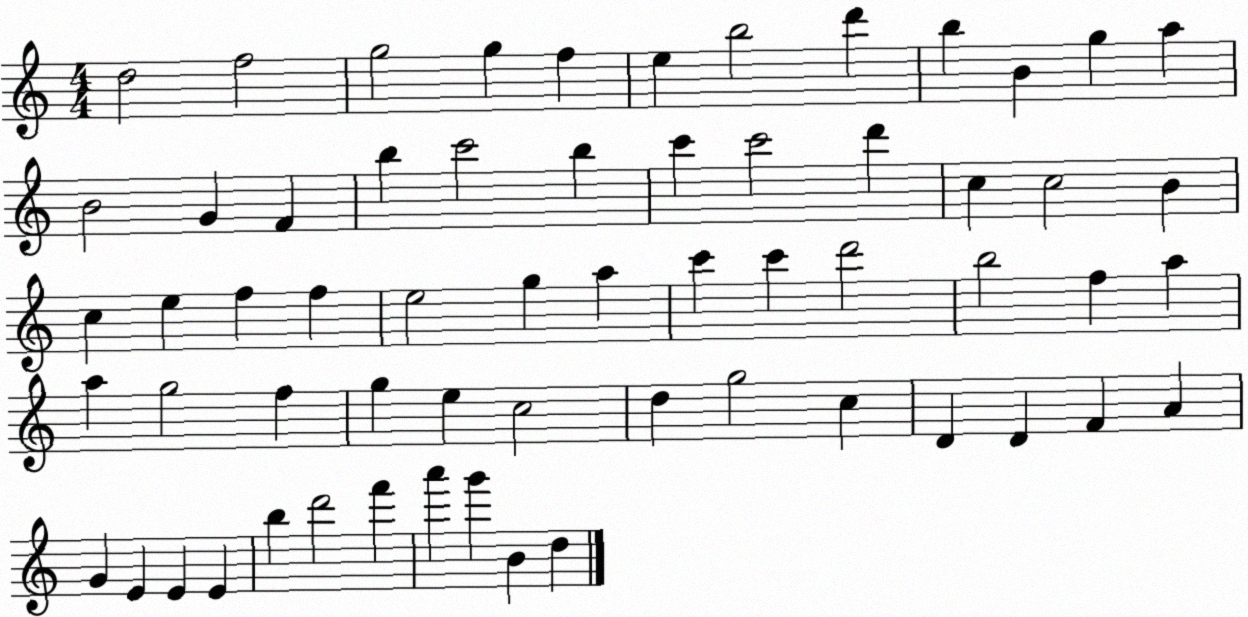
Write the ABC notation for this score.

X:1
T:
M:4/4
L:1/8
K:C
d4 f4 | g4 g2 f2 | e2 b4 d'2 | b2 B2 g2 a2 |
B4 G2 F2 | b2 c'4 b2 | c'2 c'4 d'2 | c2 c4 B2 |
c2 e2 f2 f2 | e4 g2 a2 | c'2 c'2 d'4 | b4 f2 a2 |
a2 g4 f2 | g2 e2 c4 | d2 g4 c2 | D2 D2 F2 A2 |
G2 E2 E2 E2 | b2 d'4 f'2 | a'2 g'2 B2 d2 |]